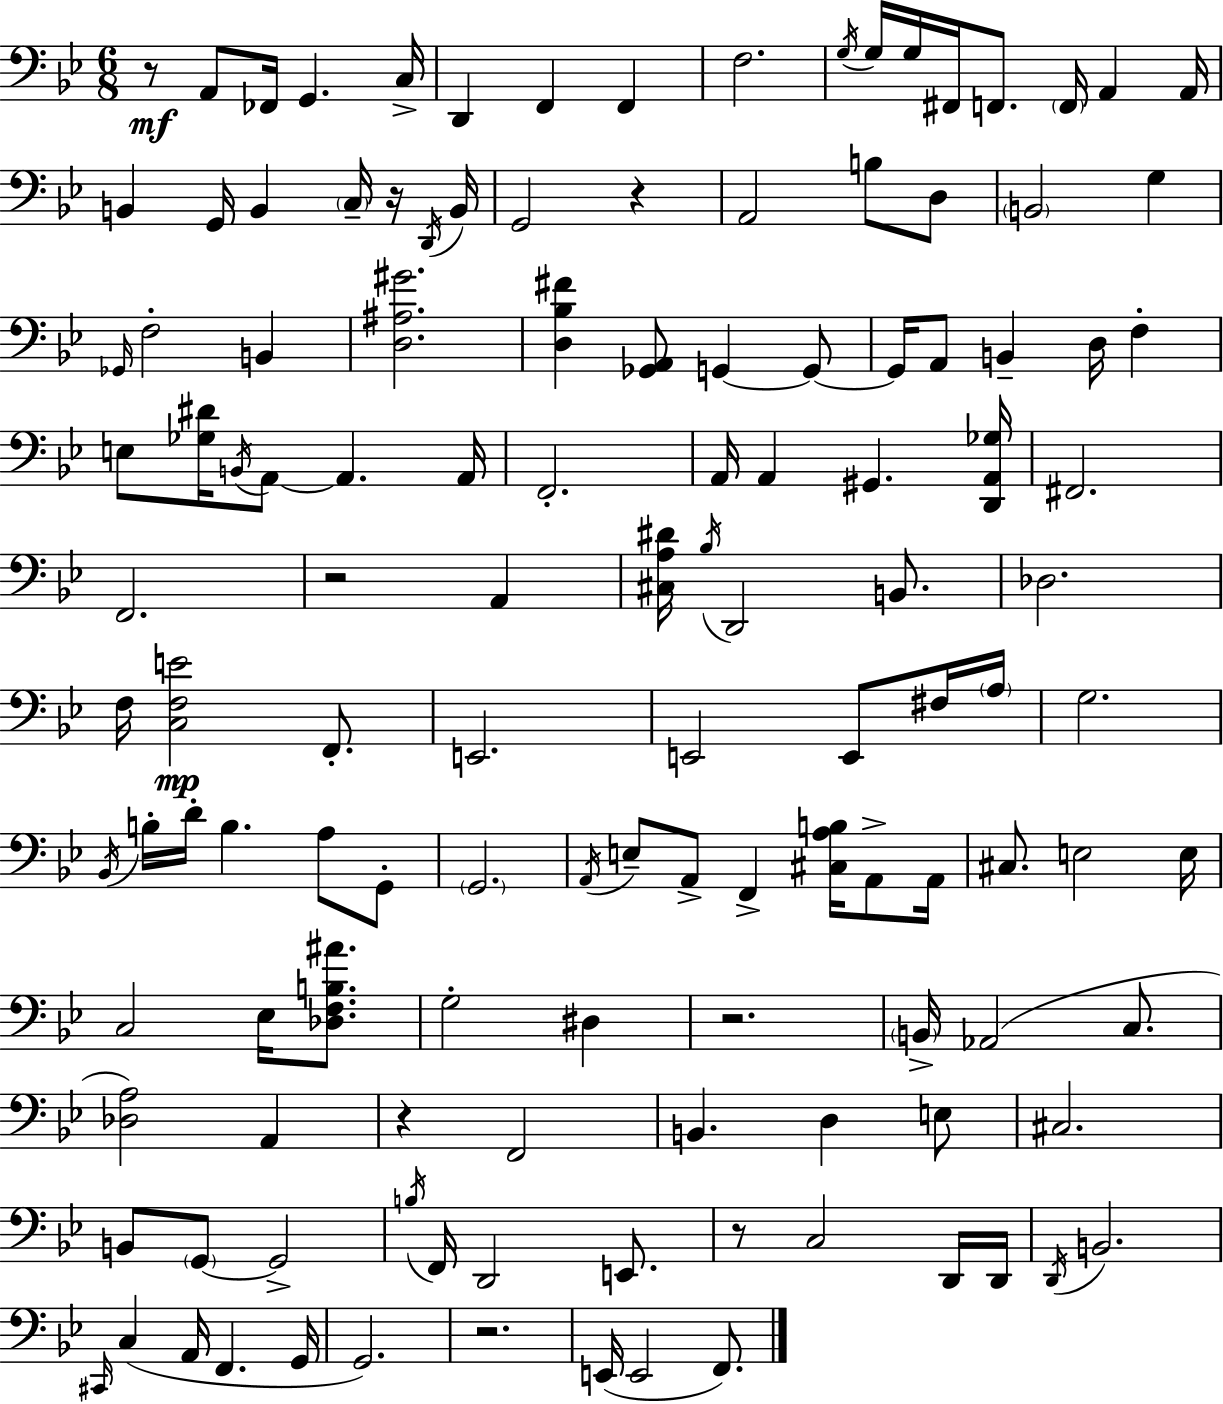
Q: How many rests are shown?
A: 8